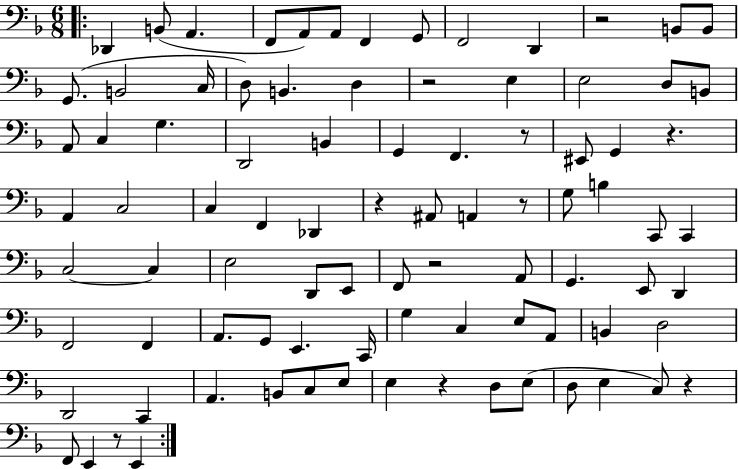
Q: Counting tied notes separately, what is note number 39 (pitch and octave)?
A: G3